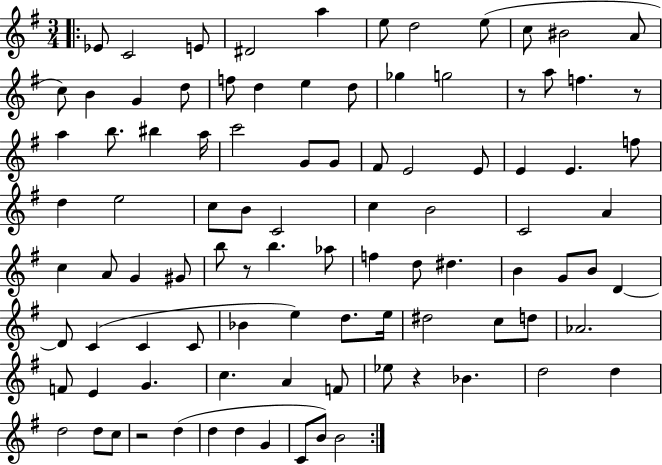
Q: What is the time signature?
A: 3/4